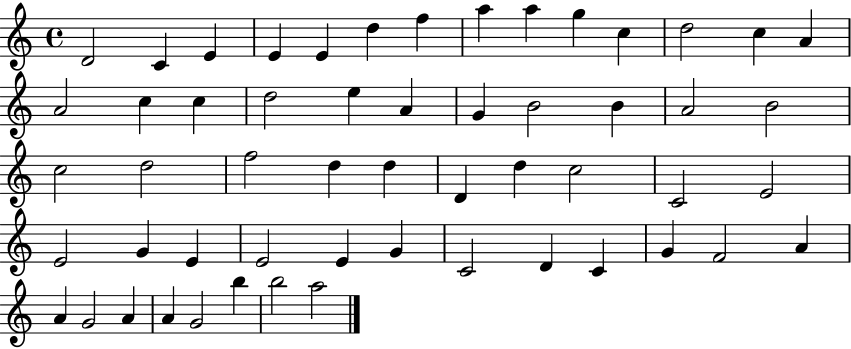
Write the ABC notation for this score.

X:1
T:
M:C
L:1/8
K:C
D4 C2 E2 | E2 E2 d2 f2 | a2 a2 g2 c2 | d4 c2 A2 |
A4 c2 c2 | d4 e2 A2 | G2 B4 B2 | A4 B4 |
c4 d4 | f4 d2 d2 | D2 d2 c4 | C4 E4 |
E4 G2 E2 | E4 E2 G2 | C4 D2 C2 | G2 F4 A2 |
A2 G4 A2 | A2 G4 b2 | b4 a4 |]